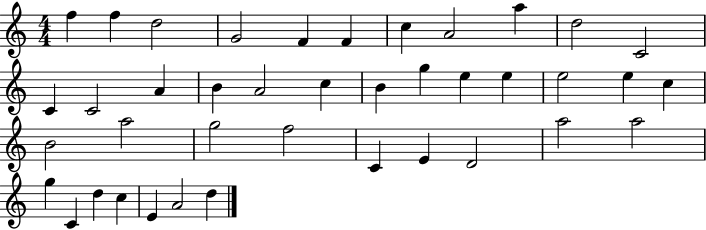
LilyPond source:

{
  \clef treble
  \numericTimeSignature
  \time 4/4
  \key c \major
  f''4 f''4 d''2 | g'2 f'4 f'4 | c''4 a'2 a''4 | d''2 c'2 | \break c'4 c'2 a'4 | b'4 a'2 c''4 | b'4 g''4 e''4 e''4 | e''2 e''4 c''4 | \break b'2 a''2 | g''2 f''2 | c'4 e'4 d'2 | a''2 a''2 | \break g''4 c'4 d''4 c''4 | e'4 a'2 d''4 | \bar "|."
}